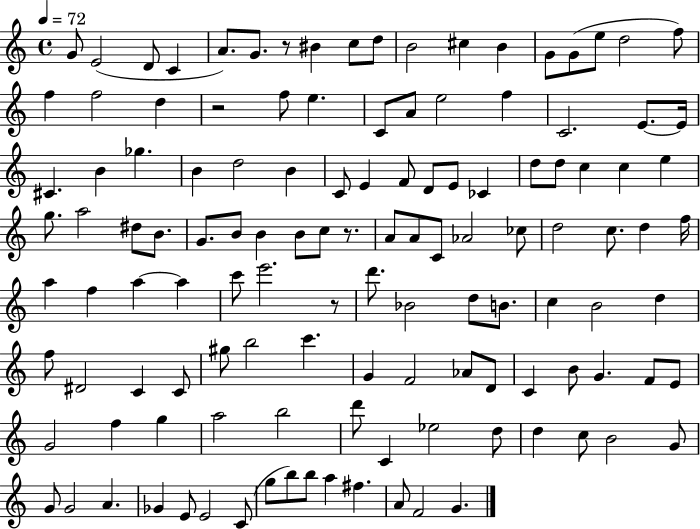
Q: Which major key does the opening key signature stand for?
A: C major